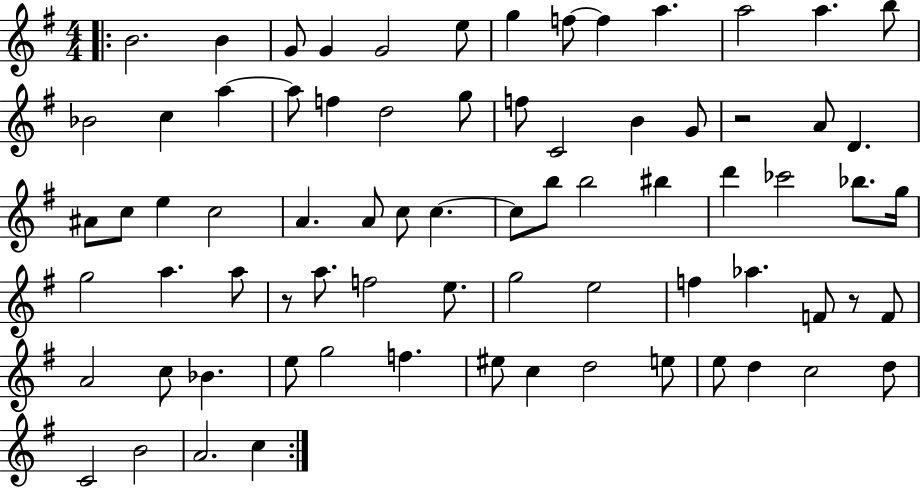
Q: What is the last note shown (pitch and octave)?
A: C5